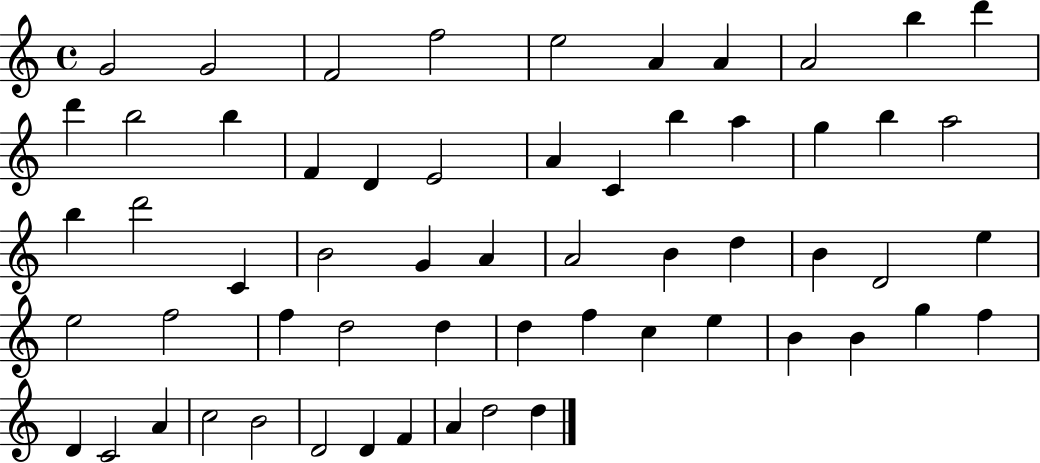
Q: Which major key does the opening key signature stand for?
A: C major